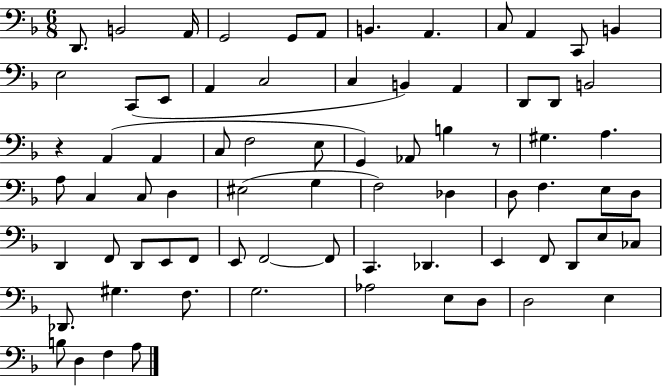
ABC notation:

X:1
T:
M:6/8
L:1/8
K:F clef=bass
D,,3/2 =B,,4 A,,/2 | G,,4 G,, A,, | =B,,3 A,,3 | C, A,,2 C,, =B,,2 |
E,4 (C,, E,, | A,,2 C,4 | C,2 =B,,2) A,,2 | D,, D,, =B,,4 |
z2 (A,,2 A,,2 | C, F,4 E, | G,,2) _A,, =B,2 z | ^G,3 A,3 |
A, C,2 C, D,2 | (^E,4 G,2 | F,4) _D,2 | D, F,3 E, D, |
D,,2 F,, D,, E,, F,, | E,, F,,4- F,, | C,,3 _D,,3 | E,,2 F,, D,, E, _C, |
_D,,3/2 ^G,3 F,3/2 | G,6 | _A,4 E, D, | D,4 E,2 |
=B, D,2 F,2 A, |]